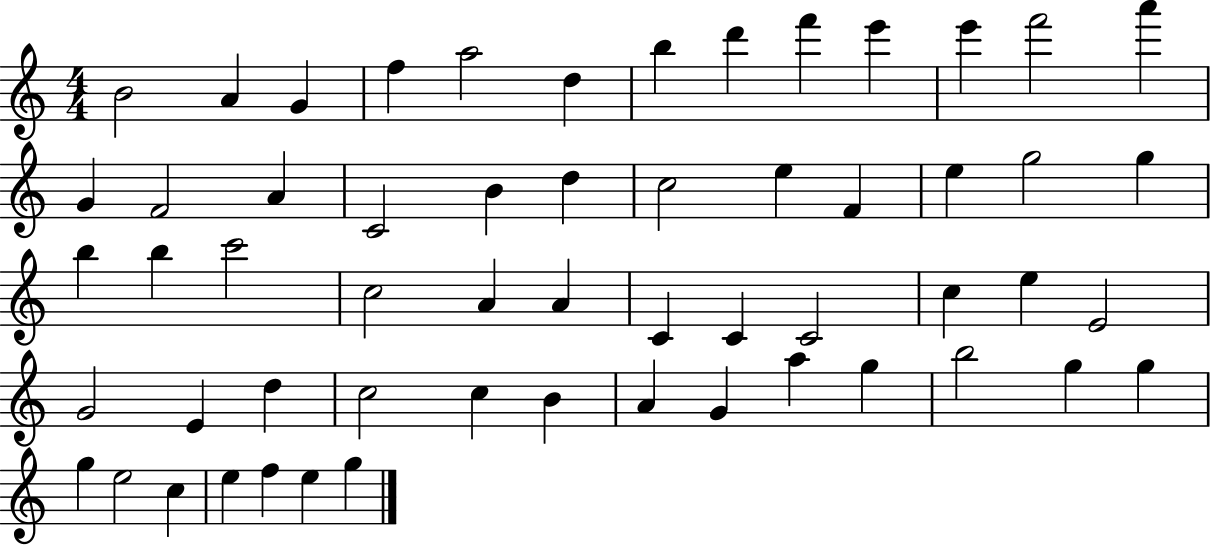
B4/h A4/q G4/q F5/q A5/h D5/q B5/q D6/q F6/q E6/q E6/q F6/h A6/q G4/q F4/h A4/q C4/h B4/q D5/q C5/h E5/q F4/q E5/q G5/h G5/q B5/q B5/q C6/h C5/h A4/q A4/q C4/q C4/q C4/h C5/q E5/q E4/h G4/h E4/q D5/q C5/h C5/q B4/q A4/q G4/q A5/q G5/q B5/h G5/q G5/q G5/q E5/h C5/q E5/q F5/q E5/q G5/q